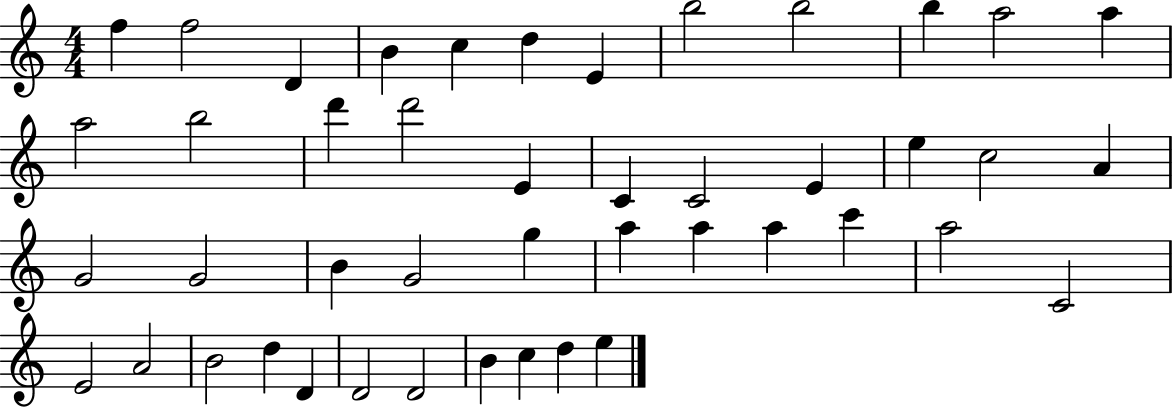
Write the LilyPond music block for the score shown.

{
  \clef treble
  \numericTimeSignature
  \time 4/4
  \key c \major
  f''4 f''2 d'4 | b'4 c''4 d''4 e'4 | b''2 b''2 | b''4 a''2 a''4 | \break a''2 b''2 | d'''4 d'''2 e'4 | c'4 c'2 e'4 | e''4 c''2 a'4 | \break g'2 g'2 | b'4 g'2 g''4 | a''4 a''4 a''4 c'''4 | a''2 c'2 | \break e'2 a'2 | b'2 d''4 d'4 | d'2 d'2 | b'4 c''4 d''4 e''4 | \break \bar "|."
}